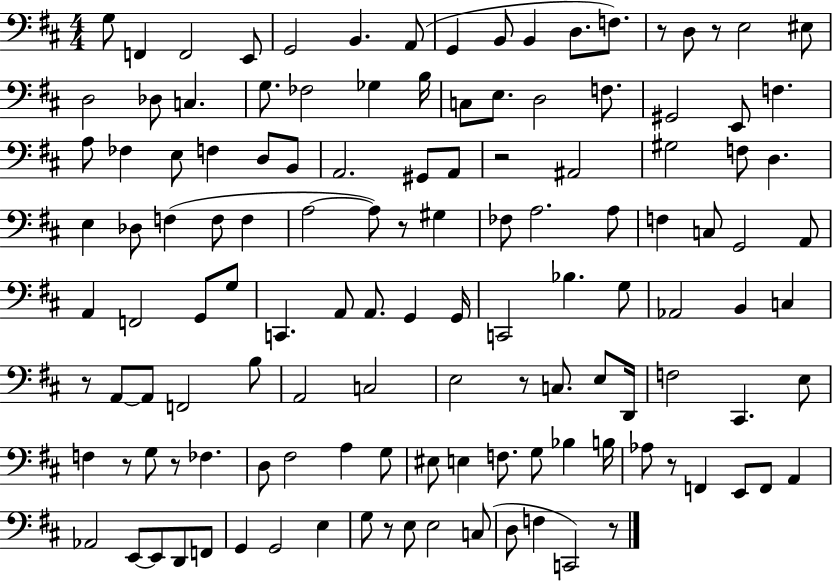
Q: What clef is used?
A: bass